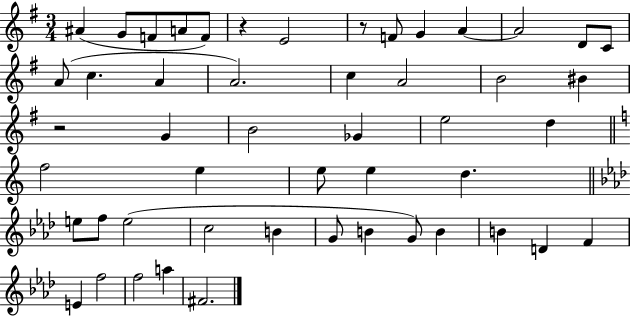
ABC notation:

X:1
T:
M:3/4
L:1/8
K:G
(^A2 G =F =A =F) | z2 E4 | z =F G2 A2- | A4 D C |
(A c3 A2 | A6) | c2 A4 | B4 ^B2 |
z4 G2 | B4 _G2 | e4 d2 ||
K:Am
f4 e2 | e e2 d3 ||
K:Ab
=e f (=e4 | c4 =B2 | G =B2 G) =B2 | =B2 =D2 F2 |
=E2 f4 | f4 =a2 | ^F6 |]